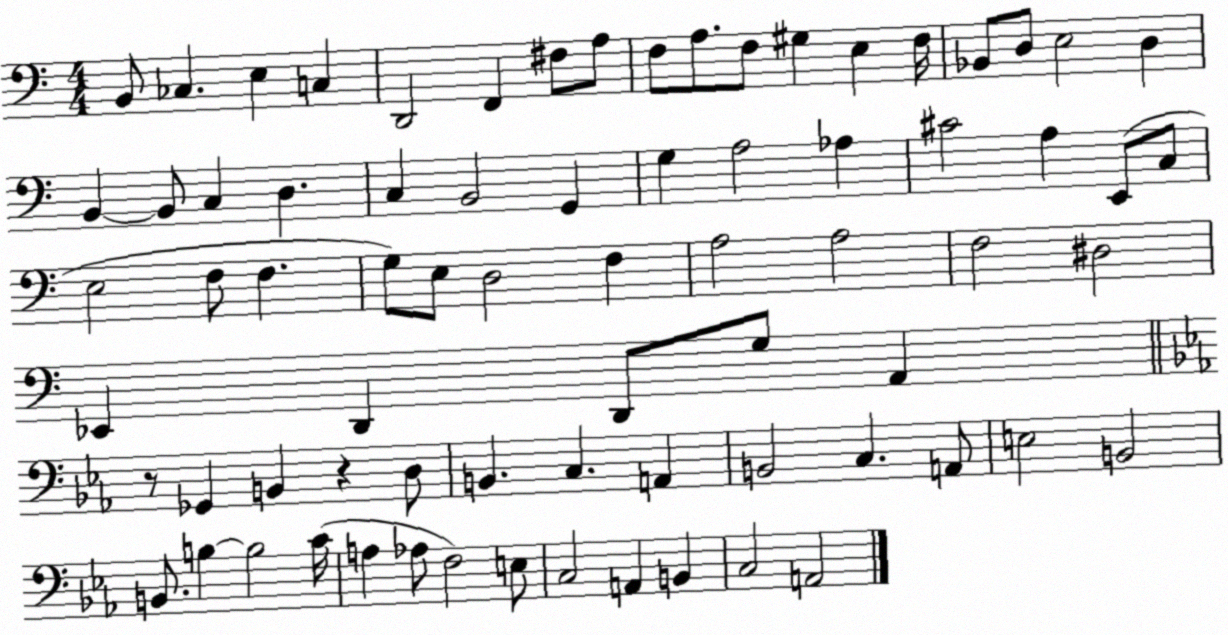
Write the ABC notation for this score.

X:1
T:
M:4/4
L:1/8
K:C clef=bass
B,, _C,3 E,2 =C,2 | D,,4 F,,2 ^F, A, | F, A,3/2 F, ^G,2 E,2 F,/2 | _B,, D, E,4 D,2 |
B,,2- B,, C,2 D,3 | C,2 B,,4 G,,2 | G,2 A,4 _A,2 | ^C4 A,2 (E,, =C, |
E,4 F, F,3 | G,) E, D,4 F,2 | A,4 A,4 | F,4 ^D,4 |
_E,,2 D,,2 D,, G, A,,2 ||
K:Cm clef=bass
z _G,,2 =B,,2 z2 D, | =B,,3 C,3 =A,,2 | =B,,4 C,3 =A,, | =E,4 =B,,4 |
=B,,3/2 =B,2- =B,4 (C/2 | =A,2 _A, F,4) =E, | C,4 =A,,2 =B,,2 | C,4 =A,,4 |]